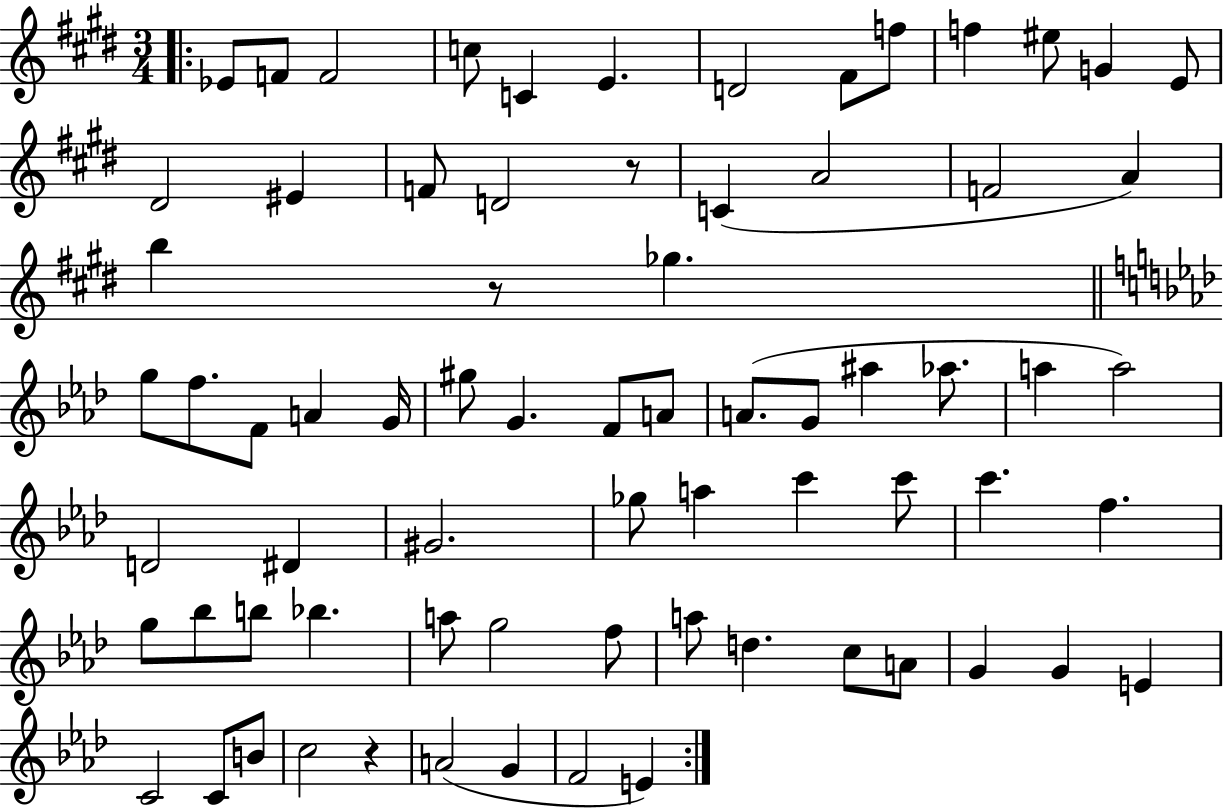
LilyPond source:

{
  \clef treble
  \numericTimeSignature
  \time 3/4
  \key e \major
  \repeat volta 2 { \bar ".|:" ees'8 f'8 f'2 | c''8 c'4 e'4. | d'2 fis'8 f''8 | f''4 eis''8 g'4 e'8 | \break dis'2 eis'4 | f'8 d'2 r8 | c'4( a'2 | f'2 a'4) | \break b''4 r8 ges''4. | \bar "||" \break \key f \minor g''8 f''8. f'8 a'4 g'16 | gis''8 g'4. f'8 a'8 | a'8.( g'8 ais''4 aes''8. | a''4 a''2) | \break d'2 dis'4 | gis'2. | ges''8 a''4 c'''4 c'''8 | c'''4. f''4. | \break g''8 bes''8 b''8 bes''4. | a''8 g''2 f''8 | a''8 d''4. c''8 a'8 | g'4 g'4 e'4 | \break c'2 c'8 b'8 | c''2 r4 | a'2( g'4 | f'2 e'4) | \break }
}